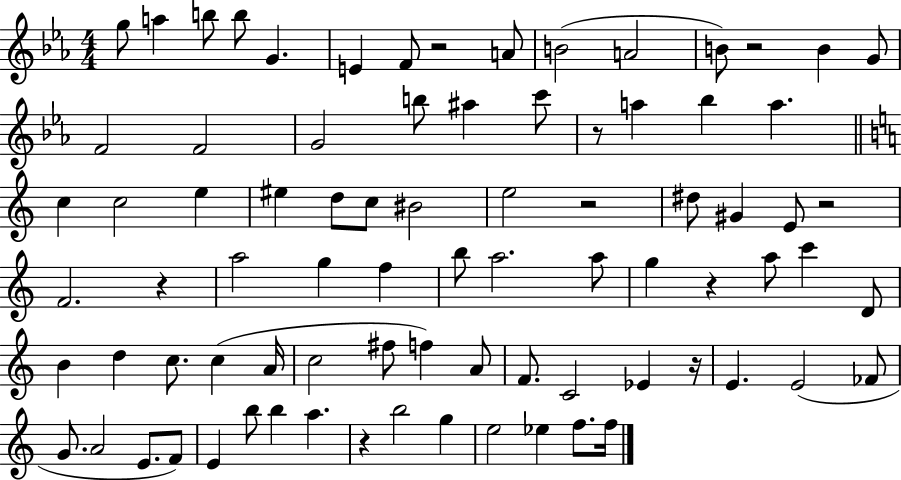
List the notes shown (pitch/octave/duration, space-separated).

G5/e A5/q B5/e B5/e G4/q. E4/q F4/e R/h A4/e B4/h A4/h B4/e R/h B4/q G4/e F4/h F4/h G4/h B5/e A#5/q C6/e R/e A5/q Bb5/q A5/q. C5/q C5/h E5/q E#5/q D5/e C5/e B#4/h E5/h R/h D#5/e G#4/q E4/e R/h F4/h. R/q A5/h G5/q F5/q B5/e A5/h. A5/e G5/q R/q A5/e C6/q D4/e B4/q D5/q C5/e. C5/q A4/s C5/h F#5/e F5/q A4/e F4/e. C4/h Eb4/q R/s E4/q. E4/h Fb4/e G4/e. A4/h E4/e. F4/e E4/q B5/e B5/q A5/q. R/q B5/h G5/q E5/h Eb5/q F5/e. F5/s